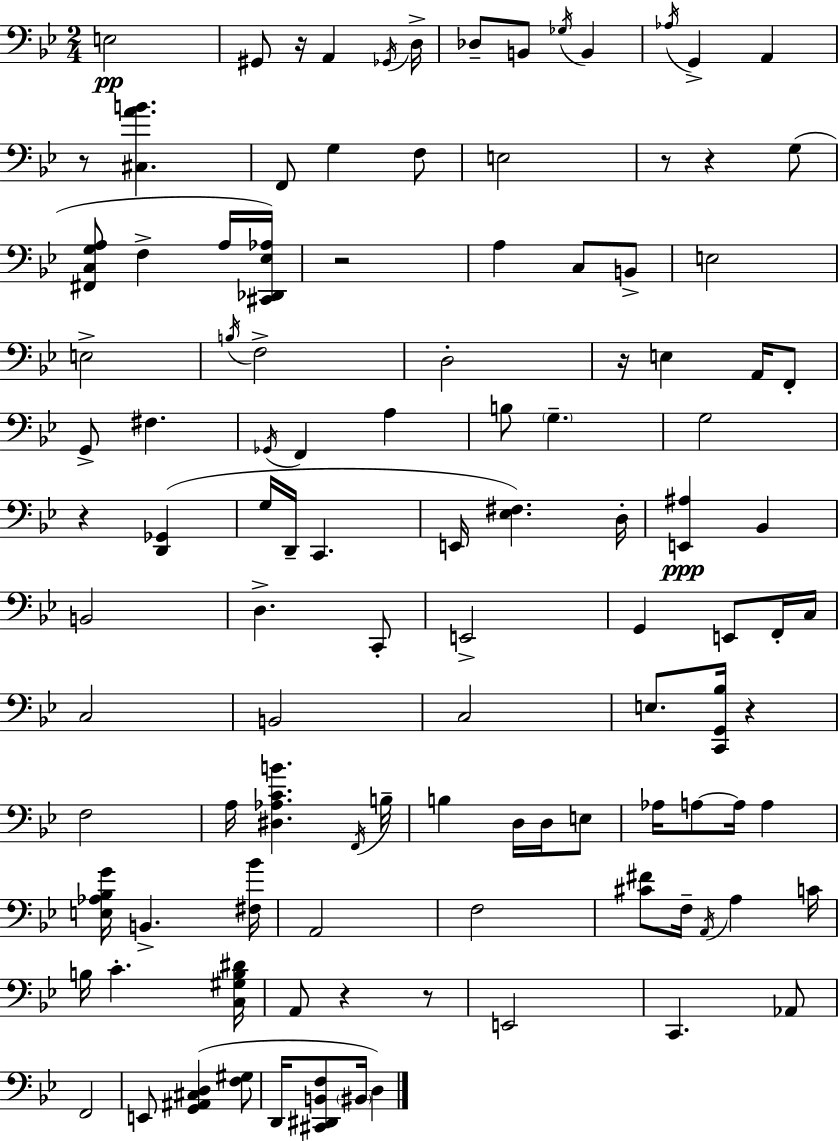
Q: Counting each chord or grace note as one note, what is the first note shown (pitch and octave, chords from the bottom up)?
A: E3